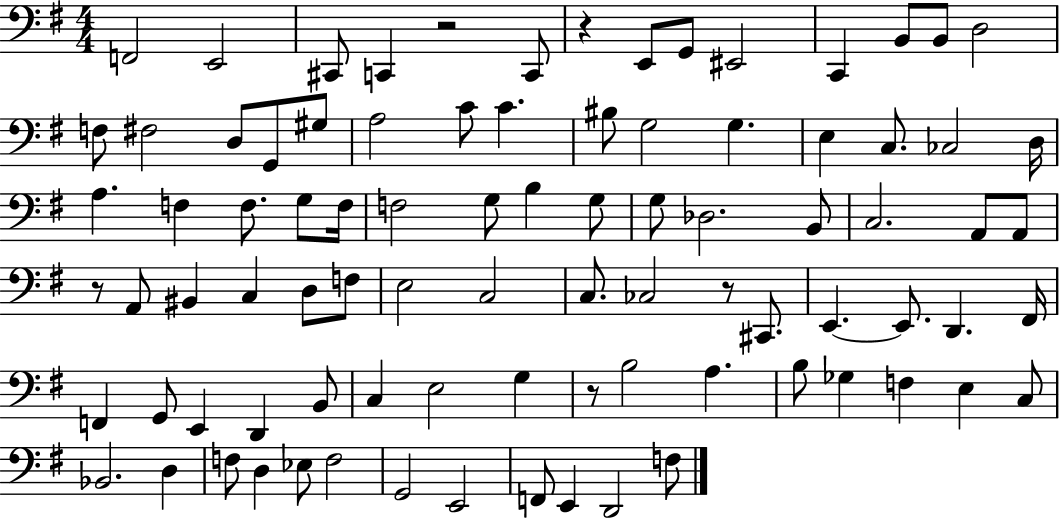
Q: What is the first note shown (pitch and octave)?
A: F2